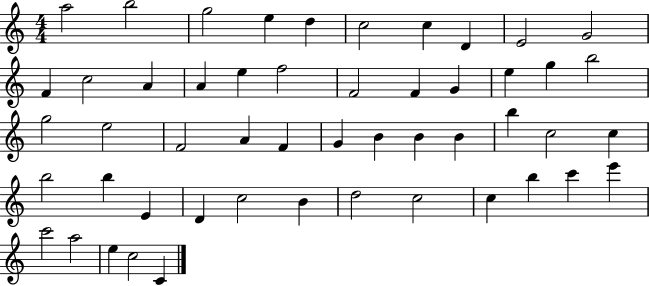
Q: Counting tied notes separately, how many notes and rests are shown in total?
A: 51